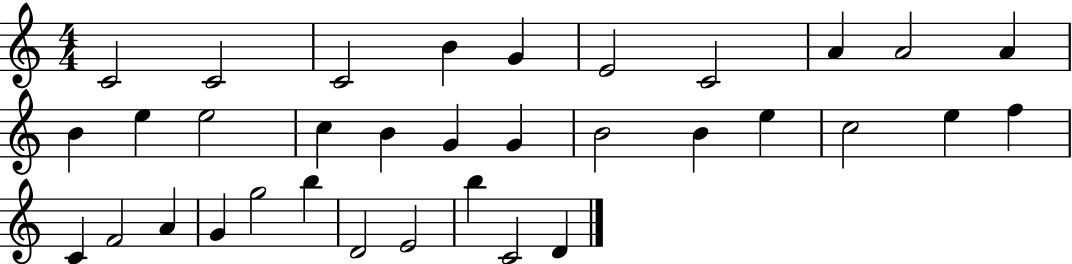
{
  \clef treble
  \numericTimeSignature
  \time 4/4
  \key c \major
  c'2 c'2 | c'2 b'4 g'4 | e'2 c'2 | a'4 a'2 a'4 | \break b'4 e''4 e''2 | c''4 b'4 g'4 g'4 | b'2 b'4 e''4 | c''2 e''4 f''4 | \break c'4 f'2 a'4 | g'4 g''2 b''4 | d'2 e'2 | b''4 c'2 d'4 | \break \bar "|."
}